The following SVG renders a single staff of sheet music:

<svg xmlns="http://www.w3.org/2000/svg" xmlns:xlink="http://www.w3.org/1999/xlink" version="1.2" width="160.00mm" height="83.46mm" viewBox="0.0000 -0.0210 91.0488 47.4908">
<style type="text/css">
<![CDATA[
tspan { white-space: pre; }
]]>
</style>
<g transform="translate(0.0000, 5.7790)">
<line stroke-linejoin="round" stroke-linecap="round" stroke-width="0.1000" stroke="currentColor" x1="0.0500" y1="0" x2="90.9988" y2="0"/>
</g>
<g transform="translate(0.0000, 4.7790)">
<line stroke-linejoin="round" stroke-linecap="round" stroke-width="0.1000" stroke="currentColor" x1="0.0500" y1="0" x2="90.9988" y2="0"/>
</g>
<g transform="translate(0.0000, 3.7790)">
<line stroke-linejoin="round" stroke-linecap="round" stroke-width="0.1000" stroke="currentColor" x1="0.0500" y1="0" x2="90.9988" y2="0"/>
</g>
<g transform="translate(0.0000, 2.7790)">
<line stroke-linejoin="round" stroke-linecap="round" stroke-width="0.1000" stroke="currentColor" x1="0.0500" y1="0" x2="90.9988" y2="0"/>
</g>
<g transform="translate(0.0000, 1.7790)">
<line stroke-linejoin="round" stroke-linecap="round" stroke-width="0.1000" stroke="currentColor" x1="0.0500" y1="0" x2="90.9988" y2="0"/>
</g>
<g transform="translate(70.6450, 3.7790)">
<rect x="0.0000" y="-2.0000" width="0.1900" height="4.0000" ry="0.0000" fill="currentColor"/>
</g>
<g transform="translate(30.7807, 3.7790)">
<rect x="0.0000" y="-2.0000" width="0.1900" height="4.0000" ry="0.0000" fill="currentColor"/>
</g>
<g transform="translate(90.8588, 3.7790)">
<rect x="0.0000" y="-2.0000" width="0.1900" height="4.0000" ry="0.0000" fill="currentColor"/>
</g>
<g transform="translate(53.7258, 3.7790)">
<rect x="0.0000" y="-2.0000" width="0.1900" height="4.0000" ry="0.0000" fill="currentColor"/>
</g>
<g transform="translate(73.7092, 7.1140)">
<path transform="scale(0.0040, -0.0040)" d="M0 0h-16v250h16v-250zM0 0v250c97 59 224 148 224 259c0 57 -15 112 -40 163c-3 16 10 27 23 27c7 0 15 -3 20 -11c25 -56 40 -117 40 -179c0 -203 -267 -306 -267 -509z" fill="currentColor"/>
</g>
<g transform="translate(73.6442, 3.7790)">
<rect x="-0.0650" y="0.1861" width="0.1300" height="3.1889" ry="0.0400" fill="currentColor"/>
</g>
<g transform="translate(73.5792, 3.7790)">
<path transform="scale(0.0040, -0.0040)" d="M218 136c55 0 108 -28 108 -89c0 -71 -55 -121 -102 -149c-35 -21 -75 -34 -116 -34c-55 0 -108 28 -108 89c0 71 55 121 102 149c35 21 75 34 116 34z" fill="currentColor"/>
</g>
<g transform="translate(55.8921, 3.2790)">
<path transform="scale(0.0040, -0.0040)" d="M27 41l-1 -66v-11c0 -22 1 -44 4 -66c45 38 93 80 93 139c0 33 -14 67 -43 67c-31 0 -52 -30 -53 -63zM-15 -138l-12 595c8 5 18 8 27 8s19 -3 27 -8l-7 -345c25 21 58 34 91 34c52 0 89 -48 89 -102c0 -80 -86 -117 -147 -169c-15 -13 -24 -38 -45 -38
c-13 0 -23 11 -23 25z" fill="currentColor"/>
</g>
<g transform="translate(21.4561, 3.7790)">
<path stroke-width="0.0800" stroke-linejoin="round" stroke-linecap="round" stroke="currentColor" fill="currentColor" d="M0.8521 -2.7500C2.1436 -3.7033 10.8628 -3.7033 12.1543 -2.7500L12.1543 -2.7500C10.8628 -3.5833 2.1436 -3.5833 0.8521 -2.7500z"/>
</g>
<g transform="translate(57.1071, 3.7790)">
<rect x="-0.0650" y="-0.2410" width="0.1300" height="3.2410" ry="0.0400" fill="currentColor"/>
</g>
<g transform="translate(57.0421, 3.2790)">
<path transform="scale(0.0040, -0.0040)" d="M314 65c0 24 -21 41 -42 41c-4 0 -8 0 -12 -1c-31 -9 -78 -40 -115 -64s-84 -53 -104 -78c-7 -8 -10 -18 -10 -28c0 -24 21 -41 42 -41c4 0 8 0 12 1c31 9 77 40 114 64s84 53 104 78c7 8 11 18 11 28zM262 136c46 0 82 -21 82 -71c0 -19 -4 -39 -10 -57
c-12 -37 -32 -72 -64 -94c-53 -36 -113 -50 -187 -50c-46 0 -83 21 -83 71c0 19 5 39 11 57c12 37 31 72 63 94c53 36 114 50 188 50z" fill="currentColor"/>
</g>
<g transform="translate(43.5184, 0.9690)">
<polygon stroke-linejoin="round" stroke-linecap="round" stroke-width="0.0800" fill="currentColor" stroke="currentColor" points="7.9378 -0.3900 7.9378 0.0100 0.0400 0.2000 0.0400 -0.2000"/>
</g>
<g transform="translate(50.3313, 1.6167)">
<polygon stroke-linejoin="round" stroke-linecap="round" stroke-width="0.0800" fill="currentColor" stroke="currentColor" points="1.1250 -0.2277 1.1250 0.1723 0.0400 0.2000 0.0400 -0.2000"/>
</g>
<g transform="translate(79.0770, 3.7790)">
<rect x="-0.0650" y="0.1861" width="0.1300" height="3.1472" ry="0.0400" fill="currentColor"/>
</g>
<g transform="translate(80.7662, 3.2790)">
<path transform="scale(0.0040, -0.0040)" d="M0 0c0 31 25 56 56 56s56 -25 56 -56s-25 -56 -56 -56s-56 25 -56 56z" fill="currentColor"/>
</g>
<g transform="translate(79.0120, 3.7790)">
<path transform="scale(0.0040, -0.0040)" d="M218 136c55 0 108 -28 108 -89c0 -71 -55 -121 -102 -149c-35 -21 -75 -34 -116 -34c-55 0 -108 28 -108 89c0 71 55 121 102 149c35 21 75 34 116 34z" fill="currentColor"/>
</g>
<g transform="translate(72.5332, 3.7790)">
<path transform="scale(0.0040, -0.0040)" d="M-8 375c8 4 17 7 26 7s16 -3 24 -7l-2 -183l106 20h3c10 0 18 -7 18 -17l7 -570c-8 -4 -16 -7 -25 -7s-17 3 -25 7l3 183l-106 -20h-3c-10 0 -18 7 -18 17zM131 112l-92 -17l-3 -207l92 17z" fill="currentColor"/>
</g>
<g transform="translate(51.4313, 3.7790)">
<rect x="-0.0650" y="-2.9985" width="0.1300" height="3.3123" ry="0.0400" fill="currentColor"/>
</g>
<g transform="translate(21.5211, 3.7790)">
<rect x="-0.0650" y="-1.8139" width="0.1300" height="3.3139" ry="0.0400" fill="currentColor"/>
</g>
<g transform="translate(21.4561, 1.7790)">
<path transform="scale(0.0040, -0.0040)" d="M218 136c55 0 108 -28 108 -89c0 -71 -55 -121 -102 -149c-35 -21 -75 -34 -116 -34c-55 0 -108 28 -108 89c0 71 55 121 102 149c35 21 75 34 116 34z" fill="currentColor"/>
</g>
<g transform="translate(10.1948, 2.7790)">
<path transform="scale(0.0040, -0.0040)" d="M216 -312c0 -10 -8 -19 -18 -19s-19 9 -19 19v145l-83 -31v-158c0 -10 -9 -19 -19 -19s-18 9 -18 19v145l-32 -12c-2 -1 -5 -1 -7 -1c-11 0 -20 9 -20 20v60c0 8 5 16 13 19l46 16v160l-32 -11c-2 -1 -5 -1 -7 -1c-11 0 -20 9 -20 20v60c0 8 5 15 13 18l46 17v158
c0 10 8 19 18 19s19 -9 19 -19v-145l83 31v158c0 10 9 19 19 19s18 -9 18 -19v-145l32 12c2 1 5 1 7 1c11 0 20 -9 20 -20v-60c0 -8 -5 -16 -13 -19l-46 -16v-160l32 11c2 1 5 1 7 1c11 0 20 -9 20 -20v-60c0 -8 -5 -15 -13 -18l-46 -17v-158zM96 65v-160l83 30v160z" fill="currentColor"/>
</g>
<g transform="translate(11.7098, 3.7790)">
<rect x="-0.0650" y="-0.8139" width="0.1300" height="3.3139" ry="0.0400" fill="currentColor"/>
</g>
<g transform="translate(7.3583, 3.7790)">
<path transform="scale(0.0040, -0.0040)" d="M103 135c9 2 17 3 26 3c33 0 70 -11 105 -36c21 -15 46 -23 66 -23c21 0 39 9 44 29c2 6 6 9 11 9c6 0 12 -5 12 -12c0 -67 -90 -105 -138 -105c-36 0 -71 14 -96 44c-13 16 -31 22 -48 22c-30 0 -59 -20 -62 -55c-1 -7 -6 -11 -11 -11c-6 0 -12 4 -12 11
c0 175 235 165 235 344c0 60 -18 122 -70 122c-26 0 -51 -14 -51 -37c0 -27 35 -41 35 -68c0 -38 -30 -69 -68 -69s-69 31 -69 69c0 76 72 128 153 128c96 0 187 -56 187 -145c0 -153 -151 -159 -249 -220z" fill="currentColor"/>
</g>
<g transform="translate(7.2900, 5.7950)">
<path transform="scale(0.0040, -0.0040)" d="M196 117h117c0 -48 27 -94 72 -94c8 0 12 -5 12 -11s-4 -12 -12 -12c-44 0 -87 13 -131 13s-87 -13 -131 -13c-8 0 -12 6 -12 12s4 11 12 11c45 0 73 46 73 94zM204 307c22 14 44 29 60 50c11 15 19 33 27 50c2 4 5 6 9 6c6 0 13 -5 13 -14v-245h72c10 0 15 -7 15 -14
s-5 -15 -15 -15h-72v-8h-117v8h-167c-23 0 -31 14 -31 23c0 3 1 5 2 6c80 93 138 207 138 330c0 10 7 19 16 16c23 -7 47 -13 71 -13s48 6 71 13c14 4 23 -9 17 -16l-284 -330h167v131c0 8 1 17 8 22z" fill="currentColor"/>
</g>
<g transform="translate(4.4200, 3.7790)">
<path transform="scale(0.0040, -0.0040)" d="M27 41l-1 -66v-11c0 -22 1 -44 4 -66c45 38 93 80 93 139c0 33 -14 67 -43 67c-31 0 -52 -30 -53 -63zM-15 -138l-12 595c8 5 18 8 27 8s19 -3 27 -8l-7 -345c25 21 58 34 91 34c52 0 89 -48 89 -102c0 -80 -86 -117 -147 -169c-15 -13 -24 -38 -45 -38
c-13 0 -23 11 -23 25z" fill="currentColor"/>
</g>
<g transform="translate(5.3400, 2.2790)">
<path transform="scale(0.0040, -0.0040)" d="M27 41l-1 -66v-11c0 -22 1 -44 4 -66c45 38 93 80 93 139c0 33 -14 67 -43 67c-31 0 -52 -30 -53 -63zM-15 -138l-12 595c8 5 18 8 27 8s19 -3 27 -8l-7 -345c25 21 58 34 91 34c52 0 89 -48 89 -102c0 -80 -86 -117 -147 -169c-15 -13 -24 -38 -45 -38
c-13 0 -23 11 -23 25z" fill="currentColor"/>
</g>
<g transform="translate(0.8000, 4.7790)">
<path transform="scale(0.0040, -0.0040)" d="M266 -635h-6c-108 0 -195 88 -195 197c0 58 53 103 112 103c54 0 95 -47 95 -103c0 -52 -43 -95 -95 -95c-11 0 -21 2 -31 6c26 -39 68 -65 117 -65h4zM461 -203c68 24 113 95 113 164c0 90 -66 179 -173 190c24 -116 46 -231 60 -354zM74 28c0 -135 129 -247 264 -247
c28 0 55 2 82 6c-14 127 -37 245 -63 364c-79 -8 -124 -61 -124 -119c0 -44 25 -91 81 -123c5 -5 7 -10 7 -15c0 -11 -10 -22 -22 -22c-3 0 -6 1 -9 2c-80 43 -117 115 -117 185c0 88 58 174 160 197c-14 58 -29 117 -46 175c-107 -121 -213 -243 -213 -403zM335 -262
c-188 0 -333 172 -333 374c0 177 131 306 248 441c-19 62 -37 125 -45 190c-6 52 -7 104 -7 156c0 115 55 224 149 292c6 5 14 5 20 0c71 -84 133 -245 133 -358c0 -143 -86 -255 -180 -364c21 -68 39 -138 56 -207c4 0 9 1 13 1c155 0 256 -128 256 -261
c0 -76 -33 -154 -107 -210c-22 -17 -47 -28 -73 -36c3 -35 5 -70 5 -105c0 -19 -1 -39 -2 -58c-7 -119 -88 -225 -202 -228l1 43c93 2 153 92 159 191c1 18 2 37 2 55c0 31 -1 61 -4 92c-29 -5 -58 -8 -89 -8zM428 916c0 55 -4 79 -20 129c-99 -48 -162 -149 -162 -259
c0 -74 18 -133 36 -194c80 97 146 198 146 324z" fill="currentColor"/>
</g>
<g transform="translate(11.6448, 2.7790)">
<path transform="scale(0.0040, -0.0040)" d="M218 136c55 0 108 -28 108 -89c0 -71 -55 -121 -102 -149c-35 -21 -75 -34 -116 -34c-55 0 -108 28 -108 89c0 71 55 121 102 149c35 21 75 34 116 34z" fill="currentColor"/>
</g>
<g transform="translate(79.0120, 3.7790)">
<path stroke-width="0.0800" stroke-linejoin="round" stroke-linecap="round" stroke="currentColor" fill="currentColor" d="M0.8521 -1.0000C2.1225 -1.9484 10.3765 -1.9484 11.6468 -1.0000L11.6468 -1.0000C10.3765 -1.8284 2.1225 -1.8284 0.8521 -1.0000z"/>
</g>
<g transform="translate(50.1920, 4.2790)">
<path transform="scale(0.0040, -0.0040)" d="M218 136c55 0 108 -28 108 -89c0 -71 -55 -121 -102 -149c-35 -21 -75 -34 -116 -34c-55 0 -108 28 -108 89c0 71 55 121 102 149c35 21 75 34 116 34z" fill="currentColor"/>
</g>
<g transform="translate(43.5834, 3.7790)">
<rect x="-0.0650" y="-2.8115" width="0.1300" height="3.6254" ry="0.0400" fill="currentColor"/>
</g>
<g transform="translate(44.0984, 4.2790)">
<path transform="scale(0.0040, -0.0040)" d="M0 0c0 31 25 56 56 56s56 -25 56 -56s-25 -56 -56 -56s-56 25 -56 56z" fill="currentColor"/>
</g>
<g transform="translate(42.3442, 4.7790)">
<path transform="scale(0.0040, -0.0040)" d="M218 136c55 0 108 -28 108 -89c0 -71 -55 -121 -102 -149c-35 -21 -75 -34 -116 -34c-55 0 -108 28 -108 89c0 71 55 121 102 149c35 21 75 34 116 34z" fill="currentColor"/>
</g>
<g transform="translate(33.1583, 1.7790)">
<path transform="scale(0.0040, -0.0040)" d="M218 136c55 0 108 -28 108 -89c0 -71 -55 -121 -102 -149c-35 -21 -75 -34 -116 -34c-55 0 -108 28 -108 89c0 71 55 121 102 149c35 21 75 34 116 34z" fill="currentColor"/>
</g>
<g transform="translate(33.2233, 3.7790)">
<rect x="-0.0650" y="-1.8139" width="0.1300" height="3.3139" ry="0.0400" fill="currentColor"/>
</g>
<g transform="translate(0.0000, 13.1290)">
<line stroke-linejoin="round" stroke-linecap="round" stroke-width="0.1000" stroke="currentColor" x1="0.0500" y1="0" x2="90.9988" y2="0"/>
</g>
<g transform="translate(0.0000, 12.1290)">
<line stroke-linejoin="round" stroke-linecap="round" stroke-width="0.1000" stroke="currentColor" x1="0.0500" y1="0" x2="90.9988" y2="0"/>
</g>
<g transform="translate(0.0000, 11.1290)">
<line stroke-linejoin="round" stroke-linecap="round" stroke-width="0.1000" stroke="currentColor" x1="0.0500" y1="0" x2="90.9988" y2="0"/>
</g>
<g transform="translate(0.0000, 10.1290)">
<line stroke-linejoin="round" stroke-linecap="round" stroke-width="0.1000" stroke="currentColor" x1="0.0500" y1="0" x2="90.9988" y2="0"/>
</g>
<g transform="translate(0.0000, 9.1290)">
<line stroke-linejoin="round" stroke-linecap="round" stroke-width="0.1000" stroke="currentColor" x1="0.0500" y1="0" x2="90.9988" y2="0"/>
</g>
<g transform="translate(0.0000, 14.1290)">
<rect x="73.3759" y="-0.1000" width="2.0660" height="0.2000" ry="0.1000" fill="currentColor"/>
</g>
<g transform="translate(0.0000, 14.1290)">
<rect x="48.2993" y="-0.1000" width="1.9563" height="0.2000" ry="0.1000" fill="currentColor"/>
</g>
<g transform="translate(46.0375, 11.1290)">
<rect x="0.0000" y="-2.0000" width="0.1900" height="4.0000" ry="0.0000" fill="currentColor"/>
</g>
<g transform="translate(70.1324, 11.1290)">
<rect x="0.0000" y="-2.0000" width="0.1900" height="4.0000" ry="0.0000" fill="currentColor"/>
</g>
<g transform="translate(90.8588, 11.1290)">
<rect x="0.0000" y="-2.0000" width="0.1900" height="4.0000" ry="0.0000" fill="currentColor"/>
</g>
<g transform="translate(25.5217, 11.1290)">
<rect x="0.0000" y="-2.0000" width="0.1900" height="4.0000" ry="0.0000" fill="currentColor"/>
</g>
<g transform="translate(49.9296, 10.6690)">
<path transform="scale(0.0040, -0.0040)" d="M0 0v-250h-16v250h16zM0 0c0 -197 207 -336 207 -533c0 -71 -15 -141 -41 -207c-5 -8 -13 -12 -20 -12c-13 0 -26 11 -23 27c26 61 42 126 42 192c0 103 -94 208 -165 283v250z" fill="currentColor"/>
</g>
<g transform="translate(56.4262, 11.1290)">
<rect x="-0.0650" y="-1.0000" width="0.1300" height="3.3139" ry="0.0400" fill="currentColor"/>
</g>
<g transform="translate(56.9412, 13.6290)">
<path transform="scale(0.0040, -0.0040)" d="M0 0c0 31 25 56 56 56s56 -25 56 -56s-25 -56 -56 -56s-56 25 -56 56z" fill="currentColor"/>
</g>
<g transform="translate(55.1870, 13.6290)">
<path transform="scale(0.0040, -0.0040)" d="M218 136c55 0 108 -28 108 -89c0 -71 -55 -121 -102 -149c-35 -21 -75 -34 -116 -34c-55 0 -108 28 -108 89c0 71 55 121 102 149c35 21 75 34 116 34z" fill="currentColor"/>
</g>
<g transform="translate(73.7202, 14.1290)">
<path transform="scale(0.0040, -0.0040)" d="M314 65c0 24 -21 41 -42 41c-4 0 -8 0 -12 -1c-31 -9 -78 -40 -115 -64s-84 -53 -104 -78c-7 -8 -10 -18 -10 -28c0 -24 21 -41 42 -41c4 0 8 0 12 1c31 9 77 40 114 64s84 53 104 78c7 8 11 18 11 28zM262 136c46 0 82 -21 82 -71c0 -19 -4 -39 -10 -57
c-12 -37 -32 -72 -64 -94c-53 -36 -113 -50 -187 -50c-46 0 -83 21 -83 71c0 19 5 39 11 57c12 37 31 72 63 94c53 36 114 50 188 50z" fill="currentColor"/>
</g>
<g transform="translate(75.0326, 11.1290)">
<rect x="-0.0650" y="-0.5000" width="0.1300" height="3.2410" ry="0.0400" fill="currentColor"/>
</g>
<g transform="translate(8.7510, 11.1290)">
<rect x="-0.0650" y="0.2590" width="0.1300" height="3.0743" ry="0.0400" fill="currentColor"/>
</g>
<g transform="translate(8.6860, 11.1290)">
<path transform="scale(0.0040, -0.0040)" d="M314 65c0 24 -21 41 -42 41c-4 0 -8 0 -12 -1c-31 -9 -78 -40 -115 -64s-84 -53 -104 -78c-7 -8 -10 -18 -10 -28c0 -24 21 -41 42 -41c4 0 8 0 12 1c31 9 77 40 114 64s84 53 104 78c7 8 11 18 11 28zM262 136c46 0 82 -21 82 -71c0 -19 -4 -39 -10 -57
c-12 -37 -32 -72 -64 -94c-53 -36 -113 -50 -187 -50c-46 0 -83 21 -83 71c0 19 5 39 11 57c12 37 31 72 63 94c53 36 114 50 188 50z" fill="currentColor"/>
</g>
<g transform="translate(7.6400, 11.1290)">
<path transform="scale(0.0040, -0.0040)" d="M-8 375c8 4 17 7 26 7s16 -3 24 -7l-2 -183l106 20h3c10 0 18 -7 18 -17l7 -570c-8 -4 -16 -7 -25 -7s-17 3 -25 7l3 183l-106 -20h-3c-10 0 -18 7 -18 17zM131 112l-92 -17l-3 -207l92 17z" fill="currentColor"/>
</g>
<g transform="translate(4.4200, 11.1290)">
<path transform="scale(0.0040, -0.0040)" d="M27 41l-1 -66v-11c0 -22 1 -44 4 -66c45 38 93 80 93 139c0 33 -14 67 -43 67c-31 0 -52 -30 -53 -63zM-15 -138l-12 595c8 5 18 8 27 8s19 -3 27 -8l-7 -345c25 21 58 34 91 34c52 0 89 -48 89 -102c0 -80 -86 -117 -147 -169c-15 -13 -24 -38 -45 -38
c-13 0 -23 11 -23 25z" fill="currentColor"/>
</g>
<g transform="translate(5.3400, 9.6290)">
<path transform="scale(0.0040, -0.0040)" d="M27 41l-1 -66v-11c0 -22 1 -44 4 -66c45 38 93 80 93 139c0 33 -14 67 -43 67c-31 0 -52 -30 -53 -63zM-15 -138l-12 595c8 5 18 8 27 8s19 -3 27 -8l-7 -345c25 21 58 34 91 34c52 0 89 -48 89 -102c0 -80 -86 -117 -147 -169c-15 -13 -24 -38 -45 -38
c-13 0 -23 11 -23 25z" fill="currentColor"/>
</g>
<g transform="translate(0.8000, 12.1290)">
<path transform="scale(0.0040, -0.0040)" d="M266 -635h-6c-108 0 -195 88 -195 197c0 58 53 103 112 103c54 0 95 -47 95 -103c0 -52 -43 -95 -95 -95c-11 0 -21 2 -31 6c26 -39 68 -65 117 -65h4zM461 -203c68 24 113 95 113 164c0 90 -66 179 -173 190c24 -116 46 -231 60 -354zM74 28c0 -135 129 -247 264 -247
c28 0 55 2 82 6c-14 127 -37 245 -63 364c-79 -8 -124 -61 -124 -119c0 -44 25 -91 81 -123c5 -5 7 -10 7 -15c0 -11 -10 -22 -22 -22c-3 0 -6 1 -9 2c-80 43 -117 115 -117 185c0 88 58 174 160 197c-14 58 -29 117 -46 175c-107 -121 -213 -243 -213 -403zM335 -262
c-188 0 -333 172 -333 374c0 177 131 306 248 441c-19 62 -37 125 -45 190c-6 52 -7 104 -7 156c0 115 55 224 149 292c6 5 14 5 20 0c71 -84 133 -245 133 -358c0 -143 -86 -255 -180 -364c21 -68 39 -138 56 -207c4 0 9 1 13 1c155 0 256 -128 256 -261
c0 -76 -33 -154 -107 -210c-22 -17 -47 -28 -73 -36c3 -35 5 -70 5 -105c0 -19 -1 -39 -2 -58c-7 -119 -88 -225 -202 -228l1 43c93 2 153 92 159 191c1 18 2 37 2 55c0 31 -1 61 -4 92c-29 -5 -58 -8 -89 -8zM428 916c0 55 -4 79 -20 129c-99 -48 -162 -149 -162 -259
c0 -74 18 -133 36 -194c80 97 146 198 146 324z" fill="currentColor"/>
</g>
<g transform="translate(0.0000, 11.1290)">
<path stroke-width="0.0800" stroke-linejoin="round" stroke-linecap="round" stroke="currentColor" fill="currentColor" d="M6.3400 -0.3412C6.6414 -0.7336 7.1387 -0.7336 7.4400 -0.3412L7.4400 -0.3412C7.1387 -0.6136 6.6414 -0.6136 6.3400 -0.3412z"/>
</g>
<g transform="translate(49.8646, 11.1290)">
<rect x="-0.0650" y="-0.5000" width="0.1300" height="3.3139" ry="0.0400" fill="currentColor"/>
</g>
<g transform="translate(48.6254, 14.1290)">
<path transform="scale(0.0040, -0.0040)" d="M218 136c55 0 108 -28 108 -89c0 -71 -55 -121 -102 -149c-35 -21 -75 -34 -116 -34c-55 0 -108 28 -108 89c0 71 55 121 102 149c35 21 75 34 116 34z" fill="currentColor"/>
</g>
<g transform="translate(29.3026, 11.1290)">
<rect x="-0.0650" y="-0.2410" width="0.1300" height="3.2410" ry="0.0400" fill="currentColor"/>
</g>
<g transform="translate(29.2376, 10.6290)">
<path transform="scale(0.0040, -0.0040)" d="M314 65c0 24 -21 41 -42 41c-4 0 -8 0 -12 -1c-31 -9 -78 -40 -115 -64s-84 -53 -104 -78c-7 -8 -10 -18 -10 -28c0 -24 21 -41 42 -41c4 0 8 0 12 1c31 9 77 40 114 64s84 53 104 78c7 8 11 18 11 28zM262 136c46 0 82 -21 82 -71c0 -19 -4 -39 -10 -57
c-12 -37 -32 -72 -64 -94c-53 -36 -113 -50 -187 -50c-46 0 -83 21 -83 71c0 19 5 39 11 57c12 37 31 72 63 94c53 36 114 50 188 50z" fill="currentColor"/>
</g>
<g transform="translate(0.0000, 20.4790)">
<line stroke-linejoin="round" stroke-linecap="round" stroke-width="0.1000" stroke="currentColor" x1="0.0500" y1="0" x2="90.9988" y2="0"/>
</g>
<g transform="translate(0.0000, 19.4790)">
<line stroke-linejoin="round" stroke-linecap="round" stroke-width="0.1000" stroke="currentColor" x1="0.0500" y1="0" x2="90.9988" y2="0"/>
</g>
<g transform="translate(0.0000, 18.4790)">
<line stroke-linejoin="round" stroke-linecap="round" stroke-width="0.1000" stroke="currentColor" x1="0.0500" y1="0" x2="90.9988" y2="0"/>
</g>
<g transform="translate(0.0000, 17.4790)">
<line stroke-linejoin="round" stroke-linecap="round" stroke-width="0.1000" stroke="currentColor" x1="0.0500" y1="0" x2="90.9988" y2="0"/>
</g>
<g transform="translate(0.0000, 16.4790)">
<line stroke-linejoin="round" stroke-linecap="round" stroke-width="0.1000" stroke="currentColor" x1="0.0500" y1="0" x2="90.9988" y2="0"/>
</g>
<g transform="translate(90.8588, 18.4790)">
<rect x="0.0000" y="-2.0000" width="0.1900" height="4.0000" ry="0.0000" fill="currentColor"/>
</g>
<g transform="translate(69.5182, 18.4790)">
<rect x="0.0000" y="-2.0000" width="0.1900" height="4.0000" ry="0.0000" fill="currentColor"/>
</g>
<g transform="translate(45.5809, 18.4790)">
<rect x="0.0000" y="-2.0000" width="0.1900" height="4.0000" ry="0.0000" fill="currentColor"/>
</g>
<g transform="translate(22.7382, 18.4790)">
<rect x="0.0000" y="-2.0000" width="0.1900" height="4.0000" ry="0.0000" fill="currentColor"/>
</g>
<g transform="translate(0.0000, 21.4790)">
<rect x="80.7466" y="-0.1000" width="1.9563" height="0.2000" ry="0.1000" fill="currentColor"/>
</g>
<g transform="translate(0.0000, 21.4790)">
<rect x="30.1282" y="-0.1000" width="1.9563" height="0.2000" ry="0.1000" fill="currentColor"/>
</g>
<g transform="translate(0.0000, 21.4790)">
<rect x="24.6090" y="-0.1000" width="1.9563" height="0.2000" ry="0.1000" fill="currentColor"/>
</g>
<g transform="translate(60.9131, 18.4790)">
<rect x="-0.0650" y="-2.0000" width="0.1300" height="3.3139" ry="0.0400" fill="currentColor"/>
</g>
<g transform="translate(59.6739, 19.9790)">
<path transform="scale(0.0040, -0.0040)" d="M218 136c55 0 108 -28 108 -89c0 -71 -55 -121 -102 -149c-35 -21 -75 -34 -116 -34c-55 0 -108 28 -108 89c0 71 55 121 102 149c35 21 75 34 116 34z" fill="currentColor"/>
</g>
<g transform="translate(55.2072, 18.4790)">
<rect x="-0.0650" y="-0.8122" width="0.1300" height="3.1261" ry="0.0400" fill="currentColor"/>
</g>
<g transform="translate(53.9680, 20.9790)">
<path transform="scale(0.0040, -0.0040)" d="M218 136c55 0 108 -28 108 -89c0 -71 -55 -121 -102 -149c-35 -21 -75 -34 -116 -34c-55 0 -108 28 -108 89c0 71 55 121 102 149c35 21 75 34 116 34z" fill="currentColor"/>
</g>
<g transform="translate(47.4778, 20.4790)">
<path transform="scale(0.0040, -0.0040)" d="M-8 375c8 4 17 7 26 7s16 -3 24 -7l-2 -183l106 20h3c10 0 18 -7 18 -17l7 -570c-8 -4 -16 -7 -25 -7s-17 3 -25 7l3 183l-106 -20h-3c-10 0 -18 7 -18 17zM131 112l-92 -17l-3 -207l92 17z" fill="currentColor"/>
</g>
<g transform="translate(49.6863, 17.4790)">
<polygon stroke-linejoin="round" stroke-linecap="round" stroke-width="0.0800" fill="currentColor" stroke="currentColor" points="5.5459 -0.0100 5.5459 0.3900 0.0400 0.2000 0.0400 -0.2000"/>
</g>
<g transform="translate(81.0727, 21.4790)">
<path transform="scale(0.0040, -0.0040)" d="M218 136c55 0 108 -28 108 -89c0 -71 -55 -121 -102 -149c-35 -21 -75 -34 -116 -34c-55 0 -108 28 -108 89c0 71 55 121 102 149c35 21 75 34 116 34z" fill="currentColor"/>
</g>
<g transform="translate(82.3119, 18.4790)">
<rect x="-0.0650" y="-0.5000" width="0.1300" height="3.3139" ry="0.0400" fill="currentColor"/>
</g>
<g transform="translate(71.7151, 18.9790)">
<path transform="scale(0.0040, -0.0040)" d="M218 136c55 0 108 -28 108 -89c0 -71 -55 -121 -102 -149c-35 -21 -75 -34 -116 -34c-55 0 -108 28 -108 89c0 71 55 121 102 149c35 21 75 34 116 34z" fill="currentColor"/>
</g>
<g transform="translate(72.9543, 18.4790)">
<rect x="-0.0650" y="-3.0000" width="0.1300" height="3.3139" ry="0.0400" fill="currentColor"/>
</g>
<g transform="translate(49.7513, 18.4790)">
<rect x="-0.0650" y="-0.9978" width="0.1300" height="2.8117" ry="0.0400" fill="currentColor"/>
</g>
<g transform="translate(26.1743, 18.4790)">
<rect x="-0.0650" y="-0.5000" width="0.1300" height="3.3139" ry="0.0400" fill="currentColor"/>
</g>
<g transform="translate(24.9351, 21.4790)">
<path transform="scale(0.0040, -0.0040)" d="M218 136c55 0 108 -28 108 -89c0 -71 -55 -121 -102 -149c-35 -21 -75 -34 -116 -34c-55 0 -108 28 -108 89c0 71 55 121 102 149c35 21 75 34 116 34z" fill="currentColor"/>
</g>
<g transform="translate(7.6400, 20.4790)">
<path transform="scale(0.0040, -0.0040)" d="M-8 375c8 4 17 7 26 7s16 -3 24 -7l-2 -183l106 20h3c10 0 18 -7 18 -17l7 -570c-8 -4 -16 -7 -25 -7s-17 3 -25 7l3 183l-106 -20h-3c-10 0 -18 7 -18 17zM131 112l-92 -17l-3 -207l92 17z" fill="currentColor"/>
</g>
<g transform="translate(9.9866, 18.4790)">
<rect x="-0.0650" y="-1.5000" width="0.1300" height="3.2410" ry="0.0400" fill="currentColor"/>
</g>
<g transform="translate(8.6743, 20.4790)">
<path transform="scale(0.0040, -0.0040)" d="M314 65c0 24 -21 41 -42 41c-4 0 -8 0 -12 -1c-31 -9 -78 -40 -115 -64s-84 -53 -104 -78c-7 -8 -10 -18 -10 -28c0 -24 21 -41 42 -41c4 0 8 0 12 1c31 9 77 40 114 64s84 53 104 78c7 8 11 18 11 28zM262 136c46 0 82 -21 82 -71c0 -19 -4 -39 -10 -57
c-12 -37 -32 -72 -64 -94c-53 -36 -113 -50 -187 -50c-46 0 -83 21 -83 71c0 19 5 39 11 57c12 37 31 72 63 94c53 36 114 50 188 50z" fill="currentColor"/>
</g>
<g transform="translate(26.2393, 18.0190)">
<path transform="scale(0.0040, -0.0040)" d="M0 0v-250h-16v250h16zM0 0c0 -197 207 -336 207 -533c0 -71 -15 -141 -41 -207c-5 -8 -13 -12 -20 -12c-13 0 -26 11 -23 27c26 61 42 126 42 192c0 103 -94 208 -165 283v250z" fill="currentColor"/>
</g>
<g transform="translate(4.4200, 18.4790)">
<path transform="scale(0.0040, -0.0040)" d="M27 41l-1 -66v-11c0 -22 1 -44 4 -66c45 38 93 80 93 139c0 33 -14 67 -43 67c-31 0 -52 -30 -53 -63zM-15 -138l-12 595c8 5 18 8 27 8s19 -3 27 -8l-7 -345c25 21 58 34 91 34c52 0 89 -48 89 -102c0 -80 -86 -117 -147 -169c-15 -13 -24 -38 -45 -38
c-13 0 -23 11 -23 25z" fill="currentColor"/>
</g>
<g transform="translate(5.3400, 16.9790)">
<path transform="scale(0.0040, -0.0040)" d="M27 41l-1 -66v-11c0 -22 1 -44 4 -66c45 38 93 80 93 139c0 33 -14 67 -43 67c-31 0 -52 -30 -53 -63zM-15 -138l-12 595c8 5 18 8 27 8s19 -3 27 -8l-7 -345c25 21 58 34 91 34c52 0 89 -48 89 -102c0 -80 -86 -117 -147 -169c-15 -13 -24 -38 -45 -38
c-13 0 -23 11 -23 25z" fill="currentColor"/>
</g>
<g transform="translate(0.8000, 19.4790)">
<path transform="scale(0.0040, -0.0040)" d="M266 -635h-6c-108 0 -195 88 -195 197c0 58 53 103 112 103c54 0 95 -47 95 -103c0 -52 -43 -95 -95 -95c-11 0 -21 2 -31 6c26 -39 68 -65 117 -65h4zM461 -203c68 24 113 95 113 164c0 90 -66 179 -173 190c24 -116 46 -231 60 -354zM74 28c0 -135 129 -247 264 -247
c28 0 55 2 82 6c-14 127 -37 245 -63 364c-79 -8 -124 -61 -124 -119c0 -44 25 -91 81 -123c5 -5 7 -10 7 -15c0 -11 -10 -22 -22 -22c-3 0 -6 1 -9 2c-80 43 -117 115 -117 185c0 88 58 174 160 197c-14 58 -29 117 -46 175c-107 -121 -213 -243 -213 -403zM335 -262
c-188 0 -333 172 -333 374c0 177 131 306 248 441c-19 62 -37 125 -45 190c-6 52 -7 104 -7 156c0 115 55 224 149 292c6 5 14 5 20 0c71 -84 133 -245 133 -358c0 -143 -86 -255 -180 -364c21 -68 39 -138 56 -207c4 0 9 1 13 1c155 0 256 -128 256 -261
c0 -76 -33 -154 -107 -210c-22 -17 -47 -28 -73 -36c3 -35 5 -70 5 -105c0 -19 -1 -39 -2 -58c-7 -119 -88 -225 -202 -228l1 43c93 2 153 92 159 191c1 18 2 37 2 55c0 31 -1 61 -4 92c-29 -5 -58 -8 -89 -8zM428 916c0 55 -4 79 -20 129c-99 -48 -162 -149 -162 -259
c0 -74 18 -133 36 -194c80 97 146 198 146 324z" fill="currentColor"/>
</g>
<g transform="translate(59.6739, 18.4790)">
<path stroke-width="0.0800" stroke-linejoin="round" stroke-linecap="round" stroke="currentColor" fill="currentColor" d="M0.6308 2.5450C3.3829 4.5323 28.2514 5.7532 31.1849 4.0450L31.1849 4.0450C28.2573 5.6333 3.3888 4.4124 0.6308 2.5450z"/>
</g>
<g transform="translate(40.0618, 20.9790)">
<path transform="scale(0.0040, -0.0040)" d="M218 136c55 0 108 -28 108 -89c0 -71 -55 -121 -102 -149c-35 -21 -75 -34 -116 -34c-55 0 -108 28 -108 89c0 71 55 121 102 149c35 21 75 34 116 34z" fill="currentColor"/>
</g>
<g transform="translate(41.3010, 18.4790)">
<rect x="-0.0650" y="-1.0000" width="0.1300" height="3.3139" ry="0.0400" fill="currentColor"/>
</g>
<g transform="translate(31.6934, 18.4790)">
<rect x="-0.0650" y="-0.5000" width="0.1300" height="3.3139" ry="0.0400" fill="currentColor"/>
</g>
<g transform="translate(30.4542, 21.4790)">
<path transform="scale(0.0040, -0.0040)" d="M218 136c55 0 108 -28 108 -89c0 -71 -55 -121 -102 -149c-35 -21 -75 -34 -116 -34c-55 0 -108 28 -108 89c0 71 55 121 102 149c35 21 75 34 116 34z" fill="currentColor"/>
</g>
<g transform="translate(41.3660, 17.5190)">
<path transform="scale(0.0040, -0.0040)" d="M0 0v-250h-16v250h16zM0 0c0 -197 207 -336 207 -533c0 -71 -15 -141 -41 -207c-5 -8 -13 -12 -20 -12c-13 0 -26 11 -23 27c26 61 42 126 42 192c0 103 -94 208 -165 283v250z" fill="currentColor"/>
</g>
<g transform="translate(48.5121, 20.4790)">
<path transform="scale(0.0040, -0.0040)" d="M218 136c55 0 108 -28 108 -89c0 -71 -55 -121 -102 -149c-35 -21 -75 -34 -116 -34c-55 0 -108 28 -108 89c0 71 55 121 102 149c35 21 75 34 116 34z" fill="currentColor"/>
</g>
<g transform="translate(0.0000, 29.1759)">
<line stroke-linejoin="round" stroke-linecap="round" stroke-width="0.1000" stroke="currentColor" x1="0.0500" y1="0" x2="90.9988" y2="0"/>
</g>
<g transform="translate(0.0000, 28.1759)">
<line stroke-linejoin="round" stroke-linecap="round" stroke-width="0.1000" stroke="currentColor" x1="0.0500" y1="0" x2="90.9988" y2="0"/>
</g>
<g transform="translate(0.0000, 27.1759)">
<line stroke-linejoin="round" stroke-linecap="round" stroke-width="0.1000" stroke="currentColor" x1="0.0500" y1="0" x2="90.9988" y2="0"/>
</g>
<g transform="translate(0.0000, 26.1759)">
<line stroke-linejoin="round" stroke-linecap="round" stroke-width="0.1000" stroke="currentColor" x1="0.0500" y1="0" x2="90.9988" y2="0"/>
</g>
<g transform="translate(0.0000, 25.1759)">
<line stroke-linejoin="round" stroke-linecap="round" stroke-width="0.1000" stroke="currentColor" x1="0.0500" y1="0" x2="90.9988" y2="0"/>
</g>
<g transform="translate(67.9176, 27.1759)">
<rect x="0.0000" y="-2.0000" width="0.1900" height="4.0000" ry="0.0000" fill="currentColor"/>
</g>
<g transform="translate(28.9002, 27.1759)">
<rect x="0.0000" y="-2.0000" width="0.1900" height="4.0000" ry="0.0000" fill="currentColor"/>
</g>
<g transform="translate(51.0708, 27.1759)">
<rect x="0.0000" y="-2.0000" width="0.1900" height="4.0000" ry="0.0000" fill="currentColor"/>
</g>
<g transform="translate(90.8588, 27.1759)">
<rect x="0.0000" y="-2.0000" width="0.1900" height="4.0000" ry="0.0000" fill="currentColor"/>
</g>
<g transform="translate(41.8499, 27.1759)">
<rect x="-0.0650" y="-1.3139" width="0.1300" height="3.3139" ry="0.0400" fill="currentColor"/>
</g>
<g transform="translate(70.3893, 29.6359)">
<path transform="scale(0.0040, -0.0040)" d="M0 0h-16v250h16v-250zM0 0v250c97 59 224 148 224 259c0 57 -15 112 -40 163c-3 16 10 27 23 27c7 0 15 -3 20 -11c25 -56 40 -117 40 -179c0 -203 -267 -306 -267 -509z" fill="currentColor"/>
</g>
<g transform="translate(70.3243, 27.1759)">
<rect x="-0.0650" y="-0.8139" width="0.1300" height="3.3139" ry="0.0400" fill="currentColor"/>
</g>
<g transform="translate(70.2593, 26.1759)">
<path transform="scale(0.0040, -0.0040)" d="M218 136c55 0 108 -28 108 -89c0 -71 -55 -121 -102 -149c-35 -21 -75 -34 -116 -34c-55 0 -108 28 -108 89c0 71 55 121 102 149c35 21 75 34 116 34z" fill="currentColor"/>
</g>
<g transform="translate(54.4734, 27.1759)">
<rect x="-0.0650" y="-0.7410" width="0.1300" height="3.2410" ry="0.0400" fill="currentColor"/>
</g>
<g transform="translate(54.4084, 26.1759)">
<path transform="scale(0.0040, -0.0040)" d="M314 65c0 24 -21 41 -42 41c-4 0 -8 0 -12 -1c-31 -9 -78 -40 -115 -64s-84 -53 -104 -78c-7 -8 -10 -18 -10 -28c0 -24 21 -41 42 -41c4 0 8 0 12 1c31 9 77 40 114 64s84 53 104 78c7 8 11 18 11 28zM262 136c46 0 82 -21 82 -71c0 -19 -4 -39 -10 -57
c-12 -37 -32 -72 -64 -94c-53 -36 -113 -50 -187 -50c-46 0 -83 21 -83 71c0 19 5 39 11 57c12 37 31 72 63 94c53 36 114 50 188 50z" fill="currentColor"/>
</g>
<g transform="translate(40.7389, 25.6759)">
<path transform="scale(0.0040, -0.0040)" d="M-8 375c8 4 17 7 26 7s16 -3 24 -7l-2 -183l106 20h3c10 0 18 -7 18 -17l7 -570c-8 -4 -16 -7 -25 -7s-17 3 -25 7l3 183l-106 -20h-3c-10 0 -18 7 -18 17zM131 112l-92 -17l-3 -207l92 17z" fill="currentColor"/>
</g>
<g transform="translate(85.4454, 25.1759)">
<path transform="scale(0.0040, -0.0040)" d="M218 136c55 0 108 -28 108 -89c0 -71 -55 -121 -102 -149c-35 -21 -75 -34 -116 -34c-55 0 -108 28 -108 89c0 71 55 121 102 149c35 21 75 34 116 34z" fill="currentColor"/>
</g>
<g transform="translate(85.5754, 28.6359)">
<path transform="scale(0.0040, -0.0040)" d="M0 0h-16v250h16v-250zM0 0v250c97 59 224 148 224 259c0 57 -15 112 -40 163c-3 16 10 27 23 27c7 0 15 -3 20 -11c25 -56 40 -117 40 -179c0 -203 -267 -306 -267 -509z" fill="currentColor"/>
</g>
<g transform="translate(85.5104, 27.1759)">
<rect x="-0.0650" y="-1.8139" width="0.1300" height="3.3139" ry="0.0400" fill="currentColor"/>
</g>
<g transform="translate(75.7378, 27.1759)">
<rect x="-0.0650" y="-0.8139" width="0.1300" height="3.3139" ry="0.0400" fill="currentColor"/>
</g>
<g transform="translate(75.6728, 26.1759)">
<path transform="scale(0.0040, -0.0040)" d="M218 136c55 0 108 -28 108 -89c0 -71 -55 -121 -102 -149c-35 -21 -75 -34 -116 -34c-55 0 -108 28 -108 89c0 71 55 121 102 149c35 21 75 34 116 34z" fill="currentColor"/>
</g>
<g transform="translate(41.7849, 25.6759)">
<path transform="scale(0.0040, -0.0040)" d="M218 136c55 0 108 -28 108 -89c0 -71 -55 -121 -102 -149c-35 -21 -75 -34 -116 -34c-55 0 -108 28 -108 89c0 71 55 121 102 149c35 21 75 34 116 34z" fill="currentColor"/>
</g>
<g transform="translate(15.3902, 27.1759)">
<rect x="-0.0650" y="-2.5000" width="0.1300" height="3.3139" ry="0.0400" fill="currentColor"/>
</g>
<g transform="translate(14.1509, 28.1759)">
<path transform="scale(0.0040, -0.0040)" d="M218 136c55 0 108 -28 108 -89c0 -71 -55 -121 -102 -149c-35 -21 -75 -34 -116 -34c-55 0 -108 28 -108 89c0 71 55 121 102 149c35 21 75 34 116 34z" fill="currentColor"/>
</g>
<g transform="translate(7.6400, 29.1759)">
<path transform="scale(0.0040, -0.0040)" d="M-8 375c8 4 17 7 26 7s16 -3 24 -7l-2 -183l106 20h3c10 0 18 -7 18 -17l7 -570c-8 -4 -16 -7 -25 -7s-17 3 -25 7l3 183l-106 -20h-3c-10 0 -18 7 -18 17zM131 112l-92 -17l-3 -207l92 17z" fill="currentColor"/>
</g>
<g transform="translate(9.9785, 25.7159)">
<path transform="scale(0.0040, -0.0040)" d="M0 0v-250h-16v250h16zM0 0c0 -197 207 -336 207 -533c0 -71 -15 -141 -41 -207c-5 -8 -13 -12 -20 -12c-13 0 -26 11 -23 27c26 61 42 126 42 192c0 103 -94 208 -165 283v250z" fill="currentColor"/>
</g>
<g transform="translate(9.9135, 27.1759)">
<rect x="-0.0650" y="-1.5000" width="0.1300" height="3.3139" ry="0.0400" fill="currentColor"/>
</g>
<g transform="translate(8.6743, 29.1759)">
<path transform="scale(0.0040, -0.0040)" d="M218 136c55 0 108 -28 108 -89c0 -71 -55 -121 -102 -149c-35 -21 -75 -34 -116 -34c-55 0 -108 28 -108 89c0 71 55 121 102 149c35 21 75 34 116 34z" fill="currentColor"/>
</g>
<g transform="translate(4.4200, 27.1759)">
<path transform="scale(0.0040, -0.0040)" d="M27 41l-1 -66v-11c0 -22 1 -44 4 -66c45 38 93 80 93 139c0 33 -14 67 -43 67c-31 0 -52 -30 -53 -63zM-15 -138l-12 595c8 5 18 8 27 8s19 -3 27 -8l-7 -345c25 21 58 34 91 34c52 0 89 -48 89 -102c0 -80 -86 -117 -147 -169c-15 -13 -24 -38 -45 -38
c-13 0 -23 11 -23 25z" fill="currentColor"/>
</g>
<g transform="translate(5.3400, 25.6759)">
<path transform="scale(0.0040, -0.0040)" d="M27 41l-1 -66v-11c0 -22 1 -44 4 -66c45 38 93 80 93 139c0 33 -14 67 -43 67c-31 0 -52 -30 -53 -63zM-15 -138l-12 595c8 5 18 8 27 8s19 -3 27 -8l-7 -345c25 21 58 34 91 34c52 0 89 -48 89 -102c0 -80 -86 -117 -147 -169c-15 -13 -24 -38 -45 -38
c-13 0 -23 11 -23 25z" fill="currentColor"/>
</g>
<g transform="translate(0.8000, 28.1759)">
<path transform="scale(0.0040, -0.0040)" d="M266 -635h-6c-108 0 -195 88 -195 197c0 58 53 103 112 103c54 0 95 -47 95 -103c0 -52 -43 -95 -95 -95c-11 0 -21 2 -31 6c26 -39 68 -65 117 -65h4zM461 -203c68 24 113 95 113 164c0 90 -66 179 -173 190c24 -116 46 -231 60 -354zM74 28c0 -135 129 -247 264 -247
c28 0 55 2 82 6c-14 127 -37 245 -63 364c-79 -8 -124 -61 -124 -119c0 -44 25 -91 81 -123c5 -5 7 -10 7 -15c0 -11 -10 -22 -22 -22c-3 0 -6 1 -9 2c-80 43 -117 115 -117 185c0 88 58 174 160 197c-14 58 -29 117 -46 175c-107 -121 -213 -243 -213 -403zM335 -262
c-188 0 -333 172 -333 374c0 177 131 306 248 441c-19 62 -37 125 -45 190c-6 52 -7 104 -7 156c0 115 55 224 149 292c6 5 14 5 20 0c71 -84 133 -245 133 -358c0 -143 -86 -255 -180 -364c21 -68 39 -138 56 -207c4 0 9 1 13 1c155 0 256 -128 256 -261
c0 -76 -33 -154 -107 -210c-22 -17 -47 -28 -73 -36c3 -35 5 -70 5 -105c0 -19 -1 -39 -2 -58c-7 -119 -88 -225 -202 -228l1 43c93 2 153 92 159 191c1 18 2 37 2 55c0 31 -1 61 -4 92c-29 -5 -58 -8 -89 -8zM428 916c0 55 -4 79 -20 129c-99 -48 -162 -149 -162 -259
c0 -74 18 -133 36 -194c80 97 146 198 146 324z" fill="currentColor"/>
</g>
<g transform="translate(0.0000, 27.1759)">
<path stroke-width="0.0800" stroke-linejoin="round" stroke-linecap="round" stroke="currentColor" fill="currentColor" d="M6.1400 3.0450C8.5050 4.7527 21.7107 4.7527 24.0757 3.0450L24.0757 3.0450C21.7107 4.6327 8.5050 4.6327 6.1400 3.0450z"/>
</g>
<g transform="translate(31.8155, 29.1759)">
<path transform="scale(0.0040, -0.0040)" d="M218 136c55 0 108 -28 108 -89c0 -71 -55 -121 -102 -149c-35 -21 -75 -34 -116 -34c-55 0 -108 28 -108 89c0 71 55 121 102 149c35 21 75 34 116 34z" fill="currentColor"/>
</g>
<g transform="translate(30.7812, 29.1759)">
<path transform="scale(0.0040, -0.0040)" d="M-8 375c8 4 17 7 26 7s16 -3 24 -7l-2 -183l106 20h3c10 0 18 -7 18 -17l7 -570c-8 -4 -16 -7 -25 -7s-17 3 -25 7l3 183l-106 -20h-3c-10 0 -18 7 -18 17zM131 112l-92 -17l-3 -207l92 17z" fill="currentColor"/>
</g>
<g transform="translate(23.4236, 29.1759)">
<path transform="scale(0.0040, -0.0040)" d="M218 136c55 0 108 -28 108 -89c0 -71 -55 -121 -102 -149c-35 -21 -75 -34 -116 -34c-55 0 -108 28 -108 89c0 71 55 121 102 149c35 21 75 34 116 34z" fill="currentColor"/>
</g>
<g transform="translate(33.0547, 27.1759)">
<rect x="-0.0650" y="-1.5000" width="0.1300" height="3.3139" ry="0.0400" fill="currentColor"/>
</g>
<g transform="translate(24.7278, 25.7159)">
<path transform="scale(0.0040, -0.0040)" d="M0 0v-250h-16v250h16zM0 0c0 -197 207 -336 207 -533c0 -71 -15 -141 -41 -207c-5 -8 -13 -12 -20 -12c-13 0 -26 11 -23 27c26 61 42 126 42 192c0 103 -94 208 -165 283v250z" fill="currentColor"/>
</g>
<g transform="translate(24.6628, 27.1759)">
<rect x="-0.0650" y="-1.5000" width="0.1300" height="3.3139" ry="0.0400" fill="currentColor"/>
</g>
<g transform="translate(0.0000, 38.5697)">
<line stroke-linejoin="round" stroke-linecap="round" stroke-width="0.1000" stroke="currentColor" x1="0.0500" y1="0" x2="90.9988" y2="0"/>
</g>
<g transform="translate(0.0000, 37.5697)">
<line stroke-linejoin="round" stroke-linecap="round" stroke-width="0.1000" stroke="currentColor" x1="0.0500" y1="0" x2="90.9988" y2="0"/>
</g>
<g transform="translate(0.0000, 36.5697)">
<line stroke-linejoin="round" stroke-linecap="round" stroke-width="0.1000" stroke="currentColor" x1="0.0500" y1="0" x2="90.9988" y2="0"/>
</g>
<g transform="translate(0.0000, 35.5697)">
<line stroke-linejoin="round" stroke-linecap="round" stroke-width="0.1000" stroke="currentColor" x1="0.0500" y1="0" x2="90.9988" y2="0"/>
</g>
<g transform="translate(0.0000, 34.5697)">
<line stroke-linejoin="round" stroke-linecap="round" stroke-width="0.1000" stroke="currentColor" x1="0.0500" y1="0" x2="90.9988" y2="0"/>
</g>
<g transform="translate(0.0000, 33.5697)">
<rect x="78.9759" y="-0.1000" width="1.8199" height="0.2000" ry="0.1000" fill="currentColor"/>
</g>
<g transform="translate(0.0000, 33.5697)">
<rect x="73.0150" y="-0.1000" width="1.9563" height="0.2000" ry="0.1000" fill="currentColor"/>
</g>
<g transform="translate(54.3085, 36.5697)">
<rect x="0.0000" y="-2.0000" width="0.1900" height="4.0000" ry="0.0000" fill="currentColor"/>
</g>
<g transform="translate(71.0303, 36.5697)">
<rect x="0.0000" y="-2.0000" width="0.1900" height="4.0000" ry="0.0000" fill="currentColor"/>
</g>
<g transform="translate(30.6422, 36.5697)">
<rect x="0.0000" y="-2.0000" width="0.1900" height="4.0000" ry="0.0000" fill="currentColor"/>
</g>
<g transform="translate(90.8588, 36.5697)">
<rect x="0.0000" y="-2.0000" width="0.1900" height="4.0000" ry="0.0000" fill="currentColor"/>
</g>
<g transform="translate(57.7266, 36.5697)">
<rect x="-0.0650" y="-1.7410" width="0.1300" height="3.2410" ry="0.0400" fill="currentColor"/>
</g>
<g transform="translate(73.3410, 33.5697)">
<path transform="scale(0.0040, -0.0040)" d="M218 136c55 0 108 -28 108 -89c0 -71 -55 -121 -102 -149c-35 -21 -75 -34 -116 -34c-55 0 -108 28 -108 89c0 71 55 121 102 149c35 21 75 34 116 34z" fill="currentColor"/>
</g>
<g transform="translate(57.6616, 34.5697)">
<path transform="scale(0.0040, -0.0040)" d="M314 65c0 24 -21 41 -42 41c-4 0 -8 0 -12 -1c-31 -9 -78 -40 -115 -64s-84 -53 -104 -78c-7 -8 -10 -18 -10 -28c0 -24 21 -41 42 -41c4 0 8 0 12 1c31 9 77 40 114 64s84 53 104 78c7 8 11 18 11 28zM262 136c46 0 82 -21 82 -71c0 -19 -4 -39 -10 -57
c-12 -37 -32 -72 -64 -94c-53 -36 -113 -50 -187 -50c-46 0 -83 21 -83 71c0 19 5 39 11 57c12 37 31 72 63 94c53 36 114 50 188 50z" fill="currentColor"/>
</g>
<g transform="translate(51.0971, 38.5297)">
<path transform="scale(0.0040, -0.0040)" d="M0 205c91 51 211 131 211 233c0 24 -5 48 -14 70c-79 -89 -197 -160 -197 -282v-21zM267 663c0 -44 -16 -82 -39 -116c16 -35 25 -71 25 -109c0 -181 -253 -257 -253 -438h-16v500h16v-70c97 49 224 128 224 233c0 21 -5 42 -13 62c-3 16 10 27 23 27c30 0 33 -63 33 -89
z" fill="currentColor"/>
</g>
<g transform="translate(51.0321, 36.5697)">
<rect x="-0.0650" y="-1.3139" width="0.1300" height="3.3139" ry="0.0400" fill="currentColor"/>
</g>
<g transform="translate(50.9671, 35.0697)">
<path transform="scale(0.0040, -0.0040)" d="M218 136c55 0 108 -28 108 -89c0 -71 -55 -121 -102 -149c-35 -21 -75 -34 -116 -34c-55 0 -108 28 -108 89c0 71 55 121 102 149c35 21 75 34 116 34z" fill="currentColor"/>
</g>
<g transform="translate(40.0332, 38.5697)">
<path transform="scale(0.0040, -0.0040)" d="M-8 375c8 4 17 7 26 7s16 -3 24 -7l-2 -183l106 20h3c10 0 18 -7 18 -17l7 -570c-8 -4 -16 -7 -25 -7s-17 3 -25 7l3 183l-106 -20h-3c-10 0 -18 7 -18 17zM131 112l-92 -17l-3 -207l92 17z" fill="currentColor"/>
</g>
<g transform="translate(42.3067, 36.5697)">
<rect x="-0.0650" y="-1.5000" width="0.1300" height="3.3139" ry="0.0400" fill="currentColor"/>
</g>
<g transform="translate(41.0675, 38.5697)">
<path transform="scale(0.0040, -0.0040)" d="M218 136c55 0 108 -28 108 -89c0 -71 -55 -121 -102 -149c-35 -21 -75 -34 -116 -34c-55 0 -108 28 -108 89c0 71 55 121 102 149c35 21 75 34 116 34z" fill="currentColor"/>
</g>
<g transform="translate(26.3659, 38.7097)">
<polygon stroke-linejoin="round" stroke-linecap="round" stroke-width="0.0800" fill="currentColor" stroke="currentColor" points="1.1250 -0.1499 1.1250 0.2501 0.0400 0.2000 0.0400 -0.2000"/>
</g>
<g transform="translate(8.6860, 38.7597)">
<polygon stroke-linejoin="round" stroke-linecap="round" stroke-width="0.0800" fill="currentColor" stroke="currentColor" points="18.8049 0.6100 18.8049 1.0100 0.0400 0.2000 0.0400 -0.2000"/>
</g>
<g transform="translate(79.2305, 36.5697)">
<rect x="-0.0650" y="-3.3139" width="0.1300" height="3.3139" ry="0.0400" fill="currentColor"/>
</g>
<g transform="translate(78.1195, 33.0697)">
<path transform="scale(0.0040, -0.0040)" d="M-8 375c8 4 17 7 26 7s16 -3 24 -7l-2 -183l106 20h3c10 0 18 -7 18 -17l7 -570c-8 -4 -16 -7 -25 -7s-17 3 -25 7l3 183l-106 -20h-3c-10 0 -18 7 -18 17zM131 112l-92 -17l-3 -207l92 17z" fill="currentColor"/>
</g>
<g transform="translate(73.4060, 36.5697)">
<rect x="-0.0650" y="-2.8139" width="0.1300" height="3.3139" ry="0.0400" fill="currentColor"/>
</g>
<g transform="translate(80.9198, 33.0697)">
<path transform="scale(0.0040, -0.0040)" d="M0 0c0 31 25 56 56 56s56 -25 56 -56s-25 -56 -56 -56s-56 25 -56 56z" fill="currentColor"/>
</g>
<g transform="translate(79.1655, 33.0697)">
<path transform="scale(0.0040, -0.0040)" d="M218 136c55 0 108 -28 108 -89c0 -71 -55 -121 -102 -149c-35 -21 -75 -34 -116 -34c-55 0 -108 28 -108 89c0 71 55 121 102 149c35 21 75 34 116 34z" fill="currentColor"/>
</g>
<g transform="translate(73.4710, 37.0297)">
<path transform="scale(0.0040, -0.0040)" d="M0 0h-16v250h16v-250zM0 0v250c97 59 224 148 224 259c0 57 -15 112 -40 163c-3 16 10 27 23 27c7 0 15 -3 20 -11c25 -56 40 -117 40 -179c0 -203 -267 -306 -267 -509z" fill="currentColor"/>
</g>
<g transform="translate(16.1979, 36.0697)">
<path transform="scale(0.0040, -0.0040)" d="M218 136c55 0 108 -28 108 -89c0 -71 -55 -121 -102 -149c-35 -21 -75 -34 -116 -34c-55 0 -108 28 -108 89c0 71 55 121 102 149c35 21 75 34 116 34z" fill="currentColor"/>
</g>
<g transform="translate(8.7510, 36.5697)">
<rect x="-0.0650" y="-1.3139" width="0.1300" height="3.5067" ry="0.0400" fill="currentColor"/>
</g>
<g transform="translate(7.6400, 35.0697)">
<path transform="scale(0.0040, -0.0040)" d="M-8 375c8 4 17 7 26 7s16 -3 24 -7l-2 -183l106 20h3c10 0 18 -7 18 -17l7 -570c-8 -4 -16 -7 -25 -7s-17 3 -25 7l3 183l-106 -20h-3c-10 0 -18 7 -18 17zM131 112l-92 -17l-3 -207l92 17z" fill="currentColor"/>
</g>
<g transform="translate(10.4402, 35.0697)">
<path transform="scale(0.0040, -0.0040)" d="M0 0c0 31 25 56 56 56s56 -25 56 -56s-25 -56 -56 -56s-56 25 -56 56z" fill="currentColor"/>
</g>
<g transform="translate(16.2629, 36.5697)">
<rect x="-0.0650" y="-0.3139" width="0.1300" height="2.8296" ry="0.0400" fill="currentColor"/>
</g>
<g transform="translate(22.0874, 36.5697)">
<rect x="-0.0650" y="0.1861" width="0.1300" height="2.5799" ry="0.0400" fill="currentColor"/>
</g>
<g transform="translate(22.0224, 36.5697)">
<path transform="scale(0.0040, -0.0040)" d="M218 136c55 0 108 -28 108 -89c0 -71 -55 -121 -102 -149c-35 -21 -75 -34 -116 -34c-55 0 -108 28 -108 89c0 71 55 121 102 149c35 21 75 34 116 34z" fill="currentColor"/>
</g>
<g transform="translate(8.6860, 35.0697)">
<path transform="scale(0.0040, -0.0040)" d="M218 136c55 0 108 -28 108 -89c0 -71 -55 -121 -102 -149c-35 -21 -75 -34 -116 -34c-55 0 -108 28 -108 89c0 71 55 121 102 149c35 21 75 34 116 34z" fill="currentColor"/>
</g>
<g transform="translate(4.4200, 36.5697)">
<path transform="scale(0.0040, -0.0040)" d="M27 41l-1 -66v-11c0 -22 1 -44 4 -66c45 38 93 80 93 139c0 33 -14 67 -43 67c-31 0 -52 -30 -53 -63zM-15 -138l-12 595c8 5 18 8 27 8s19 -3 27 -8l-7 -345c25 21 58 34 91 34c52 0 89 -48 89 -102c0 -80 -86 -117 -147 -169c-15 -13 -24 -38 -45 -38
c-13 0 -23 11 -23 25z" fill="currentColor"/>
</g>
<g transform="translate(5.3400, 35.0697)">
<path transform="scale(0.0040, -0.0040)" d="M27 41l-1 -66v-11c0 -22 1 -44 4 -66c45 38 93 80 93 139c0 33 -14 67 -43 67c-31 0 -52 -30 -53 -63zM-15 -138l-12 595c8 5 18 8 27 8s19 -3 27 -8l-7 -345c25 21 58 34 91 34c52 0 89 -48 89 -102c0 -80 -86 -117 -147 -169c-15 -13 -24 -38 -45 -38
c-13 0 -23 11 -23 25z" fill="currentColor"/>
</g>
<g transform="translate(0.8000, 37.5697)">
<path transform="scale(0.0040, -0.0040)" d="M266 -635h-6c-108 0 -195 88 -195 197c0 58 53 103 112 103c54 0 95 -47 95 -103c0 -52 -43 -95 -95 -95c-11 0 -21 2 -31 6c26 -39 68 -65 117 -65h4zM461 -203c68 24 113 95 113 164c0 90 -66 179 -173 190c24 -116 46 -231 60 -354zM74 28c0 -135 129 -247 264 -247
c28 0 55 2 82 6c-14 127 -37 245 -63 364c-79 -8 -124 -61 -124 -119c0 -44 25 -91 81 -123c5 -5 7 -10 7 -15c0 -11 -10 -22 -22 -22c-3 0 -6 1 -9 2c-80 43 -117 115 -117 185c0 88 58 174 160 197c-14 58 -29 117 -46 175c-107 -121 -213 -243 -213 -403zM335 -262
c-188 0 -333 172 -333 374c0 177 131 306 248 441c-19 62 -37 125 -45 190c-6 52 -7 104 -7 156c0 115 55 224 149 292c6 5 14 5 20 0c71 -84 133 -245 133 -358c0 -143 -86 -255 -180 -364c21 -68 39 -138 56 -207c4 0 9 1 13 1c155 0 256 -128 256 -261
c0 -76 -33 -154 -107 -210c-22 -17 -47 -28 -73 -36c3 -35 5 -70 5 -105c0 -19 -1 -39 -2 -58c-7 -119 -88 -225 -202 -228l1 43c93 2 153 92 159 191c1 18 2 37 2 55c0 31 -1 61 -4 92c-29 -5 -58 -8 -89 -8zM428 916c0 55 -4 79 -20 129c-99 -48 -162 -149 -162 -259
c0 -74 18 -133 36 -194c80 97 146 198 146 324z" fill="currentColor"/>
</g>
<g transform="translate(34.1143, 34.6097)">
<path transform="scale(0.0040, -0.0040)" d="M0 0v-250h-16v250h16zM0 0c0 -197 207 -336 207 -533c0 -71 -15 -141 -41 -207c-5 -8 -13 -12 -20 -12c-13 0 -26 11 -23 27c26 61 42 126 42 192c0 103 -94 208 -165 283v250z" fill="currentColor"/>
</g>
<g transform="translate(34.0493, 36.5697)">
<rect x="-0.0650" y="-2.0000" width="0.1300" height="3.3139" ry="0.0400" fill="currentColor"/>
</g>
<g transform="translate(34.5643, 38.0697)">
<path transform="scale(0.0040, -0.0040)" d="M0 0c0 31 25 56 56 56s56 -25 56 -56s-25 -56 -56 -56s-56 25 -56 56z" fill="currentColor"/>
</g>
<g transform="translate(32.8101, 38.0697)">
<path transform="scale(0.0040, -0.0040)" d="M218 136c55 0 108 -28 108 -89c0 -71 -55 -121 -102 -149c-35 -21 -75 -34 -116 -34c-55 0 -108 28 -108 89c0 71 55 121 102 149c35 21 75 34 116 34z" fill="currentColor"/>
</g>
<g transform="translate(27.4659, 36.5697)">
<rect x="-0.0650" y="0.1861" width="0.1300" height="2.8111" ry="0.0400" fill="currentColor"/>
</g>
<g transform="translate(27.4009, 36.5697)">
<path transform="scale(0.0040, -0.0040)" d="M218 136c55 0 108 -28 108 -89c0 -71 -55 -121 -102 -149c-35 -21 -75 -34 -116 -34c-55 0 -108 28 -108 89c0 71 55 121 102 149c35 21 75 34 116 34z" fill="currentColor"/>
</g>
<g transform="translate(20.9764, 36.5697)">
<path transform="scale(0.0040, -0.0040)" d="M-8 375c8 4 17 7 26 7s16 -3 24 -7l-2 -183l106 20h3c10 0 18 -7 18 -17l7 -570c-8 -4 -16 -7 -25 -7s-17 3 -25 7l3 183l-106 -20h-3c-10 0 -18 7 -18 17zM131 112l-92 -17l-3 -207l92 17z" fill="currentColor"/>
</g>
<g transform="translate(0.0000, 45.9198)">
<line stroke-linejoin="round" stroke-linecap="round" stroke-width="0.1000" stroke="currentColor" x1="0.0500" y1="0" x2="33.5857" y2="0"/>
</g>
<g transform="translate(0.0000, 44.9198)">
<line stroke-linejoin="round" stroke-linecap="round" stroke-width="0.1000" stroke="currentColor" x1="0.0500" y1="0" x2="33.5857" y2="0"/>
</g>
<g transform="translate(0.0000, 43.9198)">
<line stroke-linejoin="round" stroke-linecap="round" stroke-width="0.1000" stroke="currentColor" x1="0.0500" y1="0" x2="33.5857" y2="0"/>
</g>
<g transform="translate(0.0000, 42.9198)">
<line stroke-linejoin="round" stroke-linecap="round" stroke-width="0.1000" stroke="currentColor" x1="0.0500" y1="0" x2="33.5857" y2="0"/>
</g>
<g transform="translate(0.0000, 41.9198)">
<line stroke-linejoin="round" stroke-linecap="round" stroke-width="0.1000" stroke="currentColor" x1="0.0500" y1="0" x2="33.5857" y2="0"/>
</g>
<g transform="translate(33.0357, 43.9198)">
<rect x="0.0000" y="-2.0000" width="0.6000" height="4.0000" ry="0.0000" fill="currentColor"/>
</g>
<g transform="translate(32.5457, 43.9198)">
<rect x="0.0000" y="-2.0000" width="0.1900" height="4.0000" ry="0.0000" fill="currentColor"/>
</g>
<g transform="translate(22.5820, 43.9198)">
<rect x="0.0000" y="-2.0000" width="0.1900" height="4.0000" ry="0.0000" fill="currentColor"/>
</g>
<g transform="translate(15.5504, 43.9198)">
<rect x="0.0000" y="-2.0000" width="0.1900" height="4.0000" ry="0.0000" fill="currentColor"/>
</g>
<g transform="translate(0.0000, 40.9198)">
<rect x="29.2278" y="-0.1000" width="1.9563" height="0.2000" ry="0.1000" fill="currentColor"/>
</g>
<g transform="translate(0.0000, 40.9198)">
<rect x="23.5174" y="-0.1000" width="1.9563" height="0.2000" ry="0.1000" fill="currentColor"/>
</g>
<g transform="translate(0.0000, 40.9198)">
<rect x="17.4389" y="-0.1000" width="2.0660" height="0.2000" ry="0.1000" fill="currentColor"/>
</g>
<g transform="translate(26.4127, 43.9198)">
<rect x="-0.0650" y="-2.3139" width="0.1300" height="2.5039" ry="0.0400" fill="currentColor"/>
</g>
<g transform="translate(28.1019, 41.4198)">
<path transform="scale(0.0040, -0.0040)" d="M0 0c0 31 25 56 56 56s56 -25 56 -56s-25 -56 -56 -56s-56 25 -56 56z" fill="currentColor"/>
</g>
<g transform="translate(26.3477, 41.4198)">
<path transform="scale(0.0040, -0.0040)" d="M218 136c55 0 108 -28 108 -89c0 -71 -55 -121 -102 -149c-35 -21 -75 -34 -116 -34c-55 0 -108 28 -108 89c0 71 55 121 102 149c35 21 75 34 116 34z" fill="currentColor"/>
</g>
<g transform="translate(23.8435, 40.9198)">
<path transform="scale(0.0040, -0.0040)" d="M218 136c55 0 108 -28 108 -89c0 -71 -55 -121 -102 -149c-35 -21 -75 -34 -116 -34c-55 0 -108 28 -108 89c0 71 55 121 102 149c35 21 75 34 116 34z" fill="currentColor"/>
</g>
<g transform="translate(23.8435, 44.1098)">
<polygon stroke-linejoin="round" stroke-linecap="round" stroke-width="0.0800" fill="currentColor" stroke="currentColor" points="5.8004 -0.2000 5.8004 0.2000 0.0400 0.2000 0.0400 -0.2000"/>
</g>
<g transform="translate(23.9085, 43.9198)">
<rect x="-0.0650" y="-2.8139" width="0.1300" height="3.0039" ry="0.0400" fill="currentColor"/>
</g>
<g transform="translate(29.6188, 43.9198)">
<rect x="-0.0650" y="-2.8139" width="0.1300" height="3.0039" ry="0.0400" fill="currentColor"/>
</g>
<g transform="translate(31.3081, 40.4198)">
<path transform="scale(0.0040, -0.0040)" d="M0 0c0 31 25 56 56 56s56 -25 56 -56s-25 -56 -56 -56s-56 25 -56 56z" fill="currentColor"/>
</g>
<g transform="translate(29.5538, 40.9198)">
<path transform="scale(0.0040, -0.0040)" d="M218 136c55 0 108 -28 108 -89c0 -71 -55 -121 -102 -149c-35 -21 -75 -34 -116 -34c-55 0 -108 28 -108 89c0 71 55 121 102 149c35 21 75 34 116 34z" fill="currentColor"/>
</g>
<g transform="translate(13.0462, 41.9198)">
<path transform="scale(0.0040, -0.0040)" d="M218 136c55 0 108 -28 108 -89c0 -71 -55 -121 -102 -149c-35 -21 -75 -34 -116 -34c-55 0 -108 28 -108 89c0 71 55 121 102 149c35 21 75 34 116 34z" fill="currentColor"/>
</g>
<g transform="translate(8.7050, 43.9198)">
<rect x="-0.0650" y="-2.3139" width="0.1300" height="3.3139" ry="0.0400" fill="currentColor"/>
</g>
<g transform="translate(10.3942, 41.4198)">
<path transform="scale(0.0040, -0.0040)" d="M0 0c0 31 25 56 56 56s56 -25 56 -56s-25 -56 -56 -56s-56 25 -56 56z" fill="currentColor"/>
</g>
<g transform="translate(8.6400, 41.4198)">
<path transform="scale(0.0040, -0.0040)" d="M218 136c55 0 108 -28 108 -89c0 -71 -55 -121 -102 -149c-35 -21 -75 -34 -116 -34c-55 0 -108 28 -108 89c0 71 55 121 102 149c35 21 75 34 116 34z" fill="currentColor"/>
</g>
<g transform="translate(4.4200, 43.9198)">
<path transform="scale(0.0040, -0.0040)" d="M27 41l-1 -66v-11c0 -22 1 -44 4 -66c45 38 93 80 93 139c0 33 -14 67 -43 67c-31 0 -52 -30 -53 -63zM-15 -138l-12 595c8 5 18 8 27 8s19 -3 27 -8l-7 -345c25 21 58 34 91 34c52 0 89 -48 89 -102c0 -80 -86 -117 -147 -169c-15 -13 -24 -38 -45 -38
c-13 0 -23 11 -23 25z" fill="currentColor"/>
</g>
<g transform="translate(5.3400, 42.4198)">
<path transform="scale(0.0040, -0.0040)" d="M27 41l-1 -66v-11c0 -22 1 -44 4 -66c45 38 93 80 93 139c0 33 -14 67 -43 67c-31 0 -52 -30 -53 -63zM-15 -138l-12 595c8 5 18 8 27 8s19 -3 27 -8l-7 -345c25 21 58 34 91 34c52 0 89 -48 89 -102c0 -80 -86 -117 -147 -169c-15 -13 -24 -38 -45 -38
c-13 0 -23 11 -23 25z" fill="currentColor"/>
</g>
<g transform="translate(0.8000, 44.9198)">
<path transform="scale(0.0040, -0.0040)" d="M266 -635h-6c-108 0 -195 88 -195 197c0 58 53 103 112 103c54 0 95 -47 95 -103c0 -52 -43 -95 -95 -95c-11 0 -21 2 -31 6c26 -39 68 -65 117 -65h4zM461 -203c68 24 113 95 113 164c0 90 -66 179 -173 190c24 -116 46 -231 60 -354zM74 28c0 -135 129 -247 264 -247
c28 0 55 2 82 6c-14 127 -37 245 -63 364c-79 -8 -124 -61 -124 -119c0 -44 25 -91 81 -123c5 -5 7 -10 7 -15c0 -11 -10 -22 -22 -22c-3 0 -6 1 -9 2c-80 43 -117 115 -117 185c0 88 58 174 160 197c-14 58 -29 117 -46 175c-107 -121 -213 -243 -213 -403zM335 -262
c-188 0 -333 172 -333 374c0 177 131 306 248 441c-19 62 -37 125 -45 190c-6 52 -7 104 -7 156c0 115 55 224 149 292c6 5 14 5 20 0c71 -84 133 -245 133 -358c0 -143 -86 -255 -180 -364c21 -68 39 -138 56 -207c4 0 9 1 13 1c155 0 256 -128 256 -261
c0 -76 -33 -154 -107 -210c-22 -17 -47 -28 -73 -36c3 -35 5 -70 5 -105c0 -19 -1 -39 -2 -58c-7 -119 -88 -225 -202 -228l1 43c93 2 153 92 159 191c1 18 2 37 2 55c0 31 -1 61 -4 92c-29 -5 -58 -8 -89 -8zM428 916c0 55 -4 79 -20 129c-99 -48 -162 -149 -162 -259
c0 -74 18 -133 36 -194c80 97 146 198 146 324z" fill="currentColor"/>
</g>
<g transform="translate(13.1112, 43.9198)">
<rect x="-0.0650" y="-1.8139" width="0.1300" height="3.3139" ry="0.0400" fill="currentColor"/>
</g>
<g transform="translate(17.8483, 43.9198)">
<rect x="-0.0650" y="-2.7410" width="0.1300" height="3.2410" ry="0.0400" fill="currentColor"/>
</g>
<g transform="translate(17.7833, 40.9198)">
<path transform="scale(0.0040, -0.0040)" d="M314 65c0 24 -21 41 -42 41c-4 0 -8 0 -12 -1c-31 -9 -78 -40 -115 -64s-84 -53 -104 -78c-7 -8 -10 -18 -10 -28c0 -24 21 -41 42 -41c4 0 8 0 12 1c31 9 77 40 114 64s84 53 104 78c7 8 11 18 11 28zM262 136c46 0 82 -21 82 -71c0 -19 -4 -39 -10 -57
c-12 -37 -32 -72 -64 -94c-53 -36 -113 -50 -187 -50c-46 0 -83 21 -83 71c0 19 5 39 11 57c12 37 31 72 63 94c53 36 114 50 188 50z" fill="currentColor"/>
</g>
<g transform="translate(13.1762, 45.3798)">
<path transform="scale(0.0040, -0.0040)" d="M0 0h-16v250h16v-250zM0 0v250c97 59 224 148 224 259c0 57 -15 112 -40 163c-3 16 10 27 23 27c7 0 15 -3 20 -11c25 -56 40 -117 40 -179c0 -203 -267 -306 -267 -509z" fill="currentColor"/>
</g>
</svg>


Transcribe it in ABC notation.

X:1
T:
M:2/4
L:1/8
K:Bb
^d2 f2- | f2 G3/2 A/2 | _c4 | =B =B3- |
=B4 | c4 | C D3 | C4 |
=E4 | C C2 D | =E D (F2 | A2 C2 |
=E G2 =E) | =E2 =e2 | d4 | d d2 f |
=e3/2 c =B =B/2 | F3/2 =E2 _e/2 | f4 | a =b3 |
g3 f | a4 | a g3/2 a3/2 |]